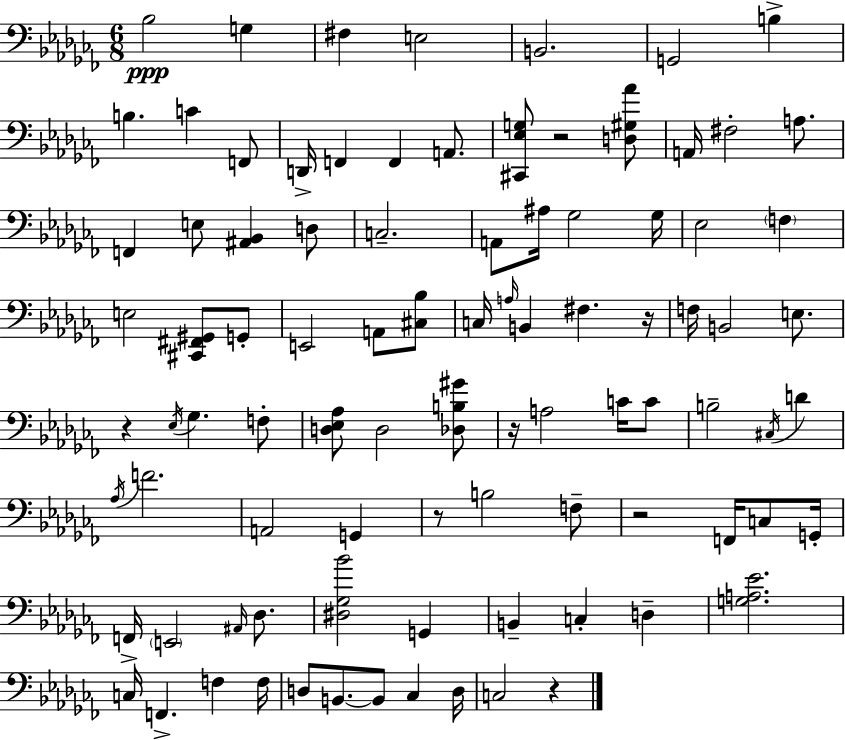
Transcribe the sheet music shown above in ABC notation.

X:1
T:
M:6/8
L:1/8
K:Abm clef=bass
!ppp!B,4 =G,2 | ^F,2 =E,4 | =B,,6 | =G,,4 !accent!=B,2 |
=B,3 =C2 =F,, | !accent!=D,,/2 =F,,2 =F,,2 =A,,3/2 | [^C,,E,=G,] z4 [=D,^G,A] | =A,,/2 .^F,4 =A,3/2 |
=F,,2 =E, [^A,,B,,]2 =D, | !tenuto!=C,6 | =A,, ^A,/2 G,4 G,/2 | E,4 =F,2 |
=E,4 [^C,,^F,,^G,,] .=G,, | =E,,4 =A,, [^C,B,] | =C,/2 {=A,/2} =B,,2 ^F,3 z/2 | =F,/2 =B,,4 =E,3/2 |
z2 {/E,/2} G,3 .=F, | [=D,E,A,] =D,4 [_D,=B,^G] | z/2 =A,4 =C/2 =C | !tenuto!=B,4 {/^C,/2} =D2 |
{/A,/2} =F6 | =A,,4 =G,,2 | z =B,4 !tenuto!=F, | z4 =F,,/2 =C, .=G,,/2 |
!accent!=F,,/2 =E,,4 {^A,,/2} D,3/2 | [^D,G,B]4 =G,,2 | !tenuto!=B,,2 .=C,2 !tenuto!=D,2 | [=G,=A,E]6 |
=C,/2 !accent!=F,,3 =F,2 =F,/2 | =D, =B,,3/2- =B,, C,2 =D,/2 | =C,4 z2 |]